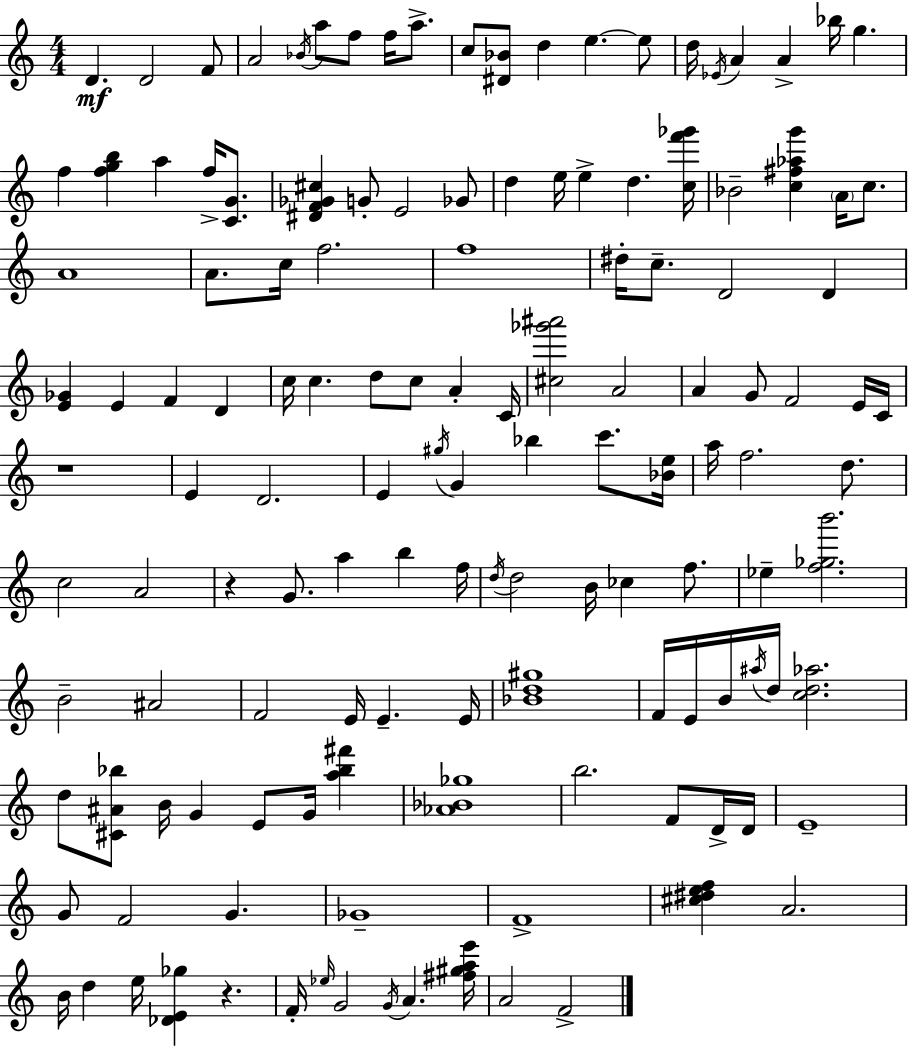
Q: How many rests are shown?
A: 3